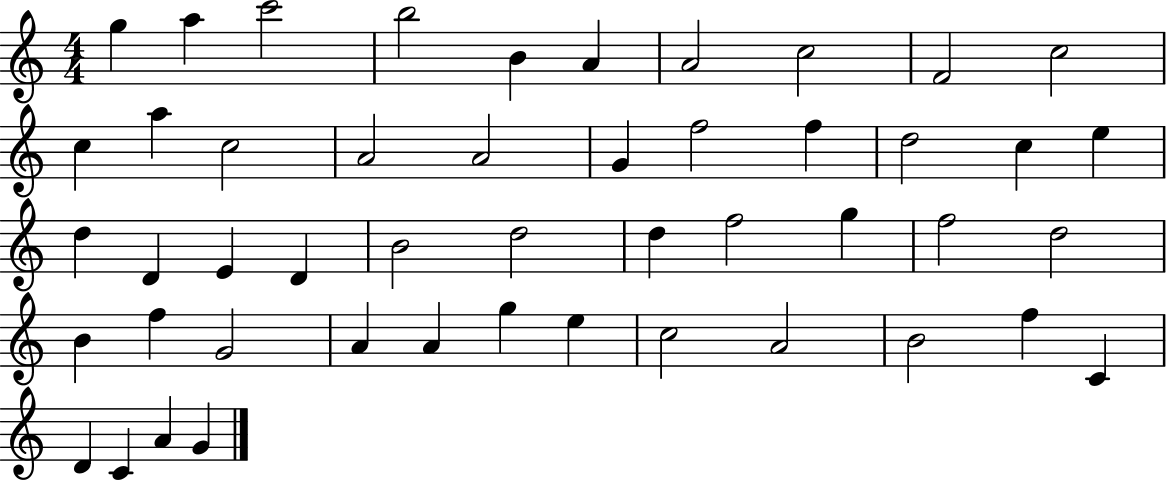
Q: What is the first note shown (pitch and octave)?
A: G5